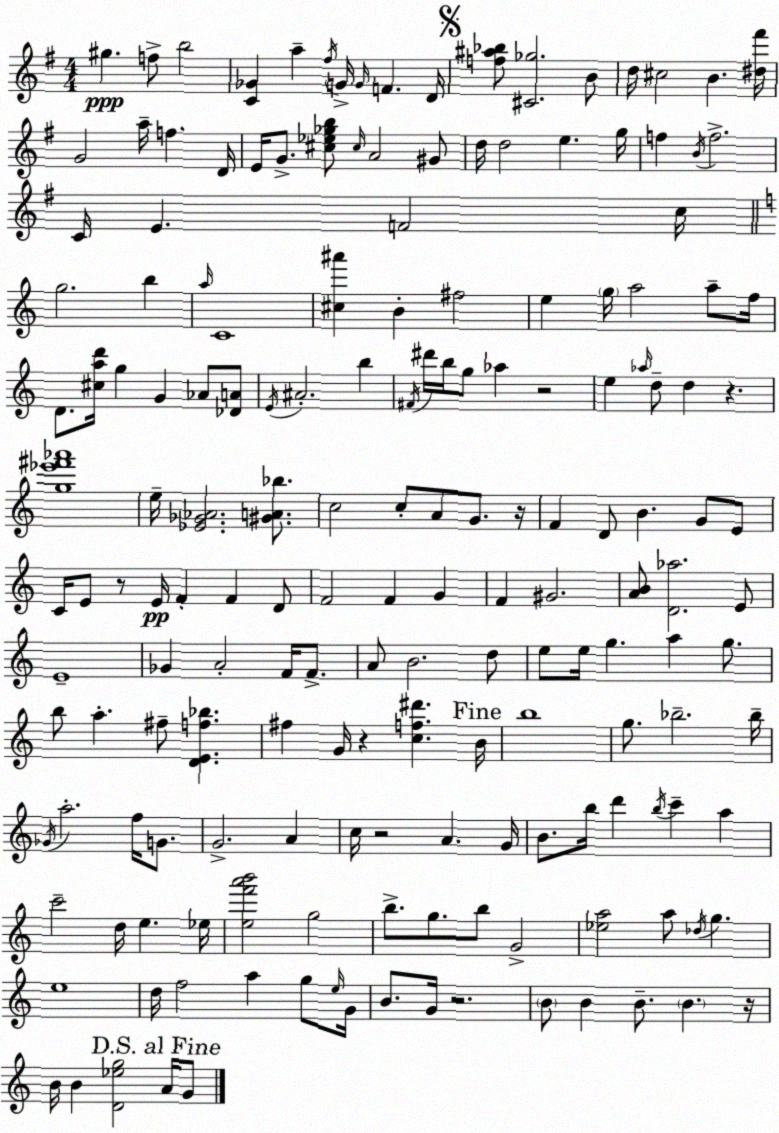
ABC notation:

X:1
T:
M:4/4
L:1/8
K:Em
!ppp!^g3 !accent!=f b4 | [C_G]2 !tenuto!a2 {/f/2} !accent!=G/2 {=G/2} =F3 D/2 !segno!| [=f^a_b] [^C_g]6 =B | d/2 ^c4 B3 [^df']/2 |
G4 !tenuto!a/2 =f3 D/2 | E/2 !accent!G3/2 [^c_e_gb] {^c/2} A4 ^G | d/2 d4 e3 g/2 | =f2 {/B/2} !accent!=f6 |
C/2 E3 =F4 c/2 ||
K:C
g6 b2 | {a/2} C8 | [^c^a']2 .B2 ^f4 | e2 g/2 a4 !tenuto!a f/2 |
D3/2 [^cad']/2 g2 G2 _A [_D=A] | {/E/2} .^A6 b2 | {/^F/2} ^d'/2 b/2 g _a2 z4 | e2 {_a/2} !tenuto!d d2 z3 |
[g_e'^f'_a']8 | !tenuto!e/2 [_E_G_A]6 [^G=A_b]3/2 | c4 .c A G3/2 z/2 | F2 D B3 G E |
C/2 E z !pp!E/2 .F2 F2 D | F4 F2 G2 | F2 ^G6 | [AB] [D_a]6 E |
!tenuto!E8 | _G2 .A4 F/2 !accent!F3/2 | A B6 d | e e/2 g3 a2 g3/2 |
b .a3 !tenuto!^f [DE=f_b]3 | ^f2 G/2 z2 [c=f^d']3 B/2 "^Fine"| b8 | g3/2 !tenuto!_b6 !tenuto!_b/2 |
{/_G/2} .a6 f/2 =G3/2 | !accent!G6 A2 | c/2 z4 A3 G/2 | B3/2 b/2 d'2 {/b/2} !tenuto!c'2 a2 |
!tenuto!c'4 d/2 e3 _e/2 | [ef'a'b']4 g4 | !accent!b3/2 g3/2 b !accent!G4 | [_ea]4 a {/_d/2} g3 |
e8 | d/2 f4 a2 g {e/2} G/2 | B3/2 G/2 z6 | B B2 !tenuto!B3/2 B3 z/2 |
B/2 B2 [D_eg]4 A/2 G "^D.S. al Fine"|]